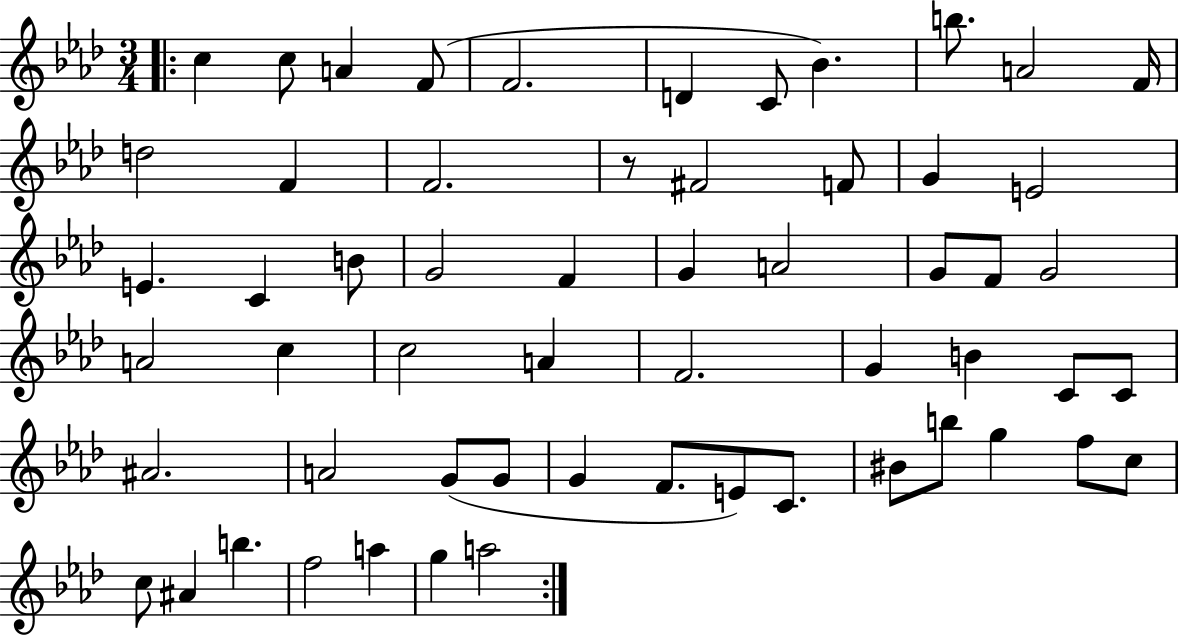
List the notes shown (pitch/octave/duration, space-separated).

C5/q C5/e A4/q F4/e F4/h. D4/q C4/e Bb4/q. B5/e. A4/h F4/s D5/h F4/q F4/h. R/e F#4/h F4/e G4/q E4/h E4/q. C4/q B4/e G4/h F4/q G4/q A4/h G4/e F4/e G4/h A4/h C5/q C5/h A4/q F4/h. G4/q B4/q C4/e C4/e A#4/h. A4/h G4/e G4/e G4/q F4/e. E4/e C4/e. B#4/e B5/e G5/q F5/e C5/e C5/e A#4/q B5/q. F5/h A5/q G5/q A5/h